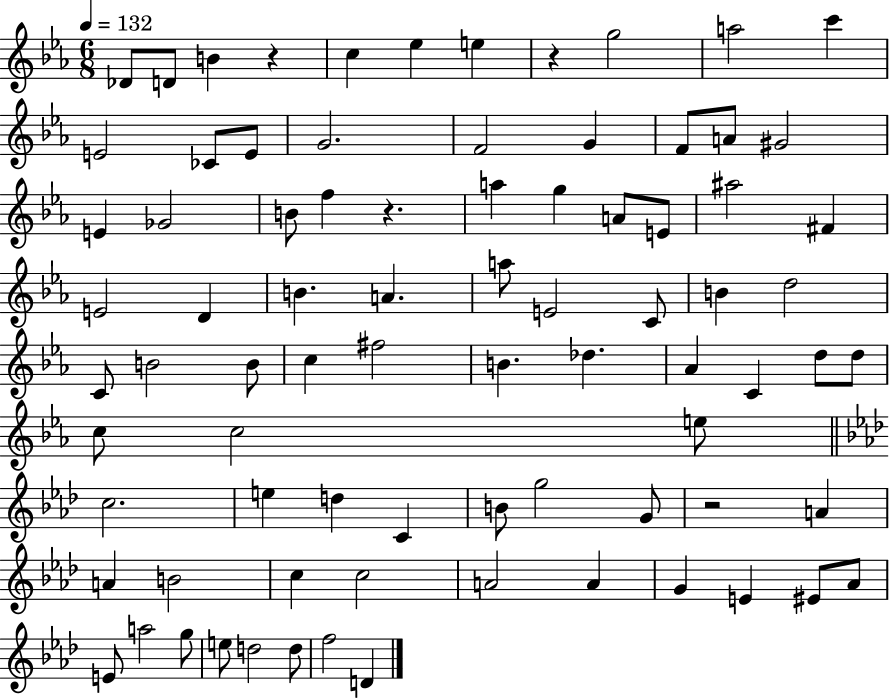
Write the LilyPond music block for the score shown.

{
  \clef treble
  \numericTimeSignature
  \time 6/8
  \key ees \major
  \tempo 4 = 132
  des'8 d'8 b'4 r4 | c''4 ees''4 e''4 | r4 g''2 | a''2 c'''4 | \break e'2 ces'8 e'8 | g'2. | f'2 g'4 | f'8 a'8 gis'2 | \break e'4 ges'2 | b'8 f''4 r4. | a''4 g''4 a'8 e'8 | ais''2 fis'4 | \break e'2 d'4 | b'4. a'4. | a''8 e'2 c'8 | b'4 d''2 | \break c'8 b'2 b'8 | c''4 fis''2 | b'4. des''4. | aes'4 c'4 d''8 d''8 | \break c''8 c''2 e''8 | \bar "||" \break \key aes \major c''2. | e''4 d''4 c'4 | b'8 g''2 g'8 | r2 a'4 | \break a'4 b'2 | c''4 c''2 | a'2 a'4 | g'4 e'4 eis'8 aes'8 | \break e'8 a''2 g''8 | e''8 d''2 d''8 | f''2 d'4 | \bar "|."
}